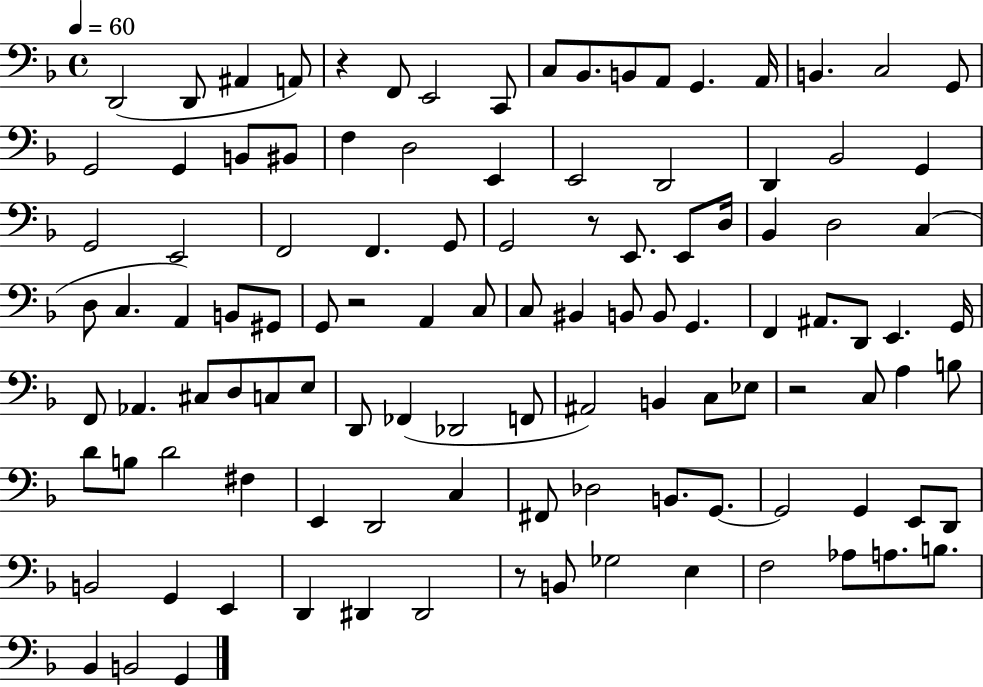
{
  \clef bass
  \time 4/4
  \defaultTimeSignature
  \key f \major
  \tempo 4 = 60
  d,2( d,8 ais,4 a,8) | r4 f,8 e,2 c,8 | c8 bes,8. b,8 a,8 g,4. a,16 | b,4. c2 g,8 | \break g,2 g,4 b,8 bis,8 | f4 d2 e,4 | e,2 d,2 | d,4 bes,2 g,4 | \break g,2 e,2 | f,2 f,4. g,8 | g,2 r8 e,8. e,8 d16 | bes,4 d2 c4( | \break d8 c4. a,4) b,8 gis,8 | g,8 r2 a,4 c8 | c8 bis,4 b,8 b,8 g,4. | f,4 ais,8. d,8 e,4. g,16 | \break f,8 aes,4. cis8 d8 c8 e8 | d,8 fes,4( des,2 f,8 | ais,2) b,4 c8 ees8 | r2 c8 a4 b8 | \break d'8 b8 d'2 fis4 | e,4 d,2 c4 | fis,8 des2 b,8. g,8.~ | g,2 g,4 e,8 d,8 | \break b,2 g,4 e,4 | d,4 dis,4 dis,2 | r8 b,8 ges2 e4 | f2 aes8 a8. b8. | \break bes,4 b,2 g,4 | \bar "|."
}